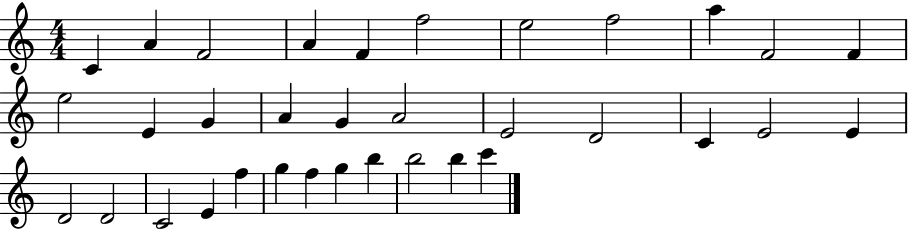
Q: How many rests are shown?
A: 0